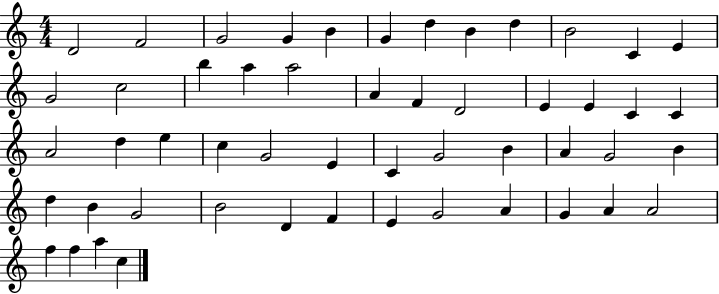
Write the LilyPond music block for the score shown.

{
  \clef treble
  \numericTimeSignature
  \time 4/4
  \key c \major
  d'2 f'2 | g'2 g'4 b'4 | g'4 d''4 b'4 d''4 | b'2 c'4 e'4 | \break g'2 c''2 | b''4 a''4 a''2 | a'4 f'4 d'2 | e'4 e'4 c'4 c'4 | \break a'2 d''4 e''4 | c''4 g'2 e'4 | c'4 g'2 b'4 | a'4 g'2 b'4 | \break d''4 b'4 g'2 | b'2 d'4 f'4 | e'4 g'2 a'4 | g'4 a'4 a'2 | \break f''4 f''4 a''4 c''4 | \bar "|."
}